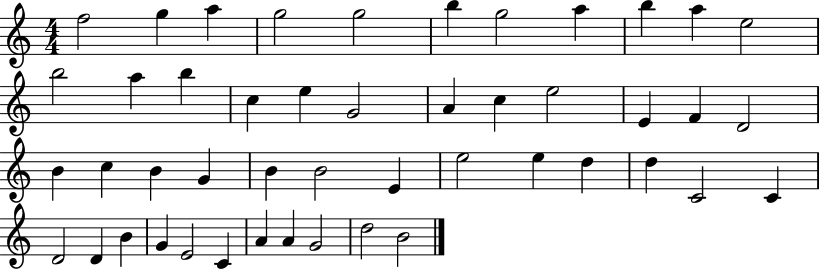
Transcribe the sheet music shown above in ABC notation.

X:1
T:
M:4/4
L:1/8
K:C
f4 g2 a2 | g4 g4 | b2 g4 a2 | b2 a2 e4 |
b4 a2 b2 | c2 e2 G4 | A2 c2 e4 | E2 F2 D4 |
B2 c2 B2 G2 | B2 B4 E2 | e4 e2 d2 | d2 C4 C2 |
D4 D2 B2 | G2 E4 C2 | A2 A2 G4 | d4 B4 |]